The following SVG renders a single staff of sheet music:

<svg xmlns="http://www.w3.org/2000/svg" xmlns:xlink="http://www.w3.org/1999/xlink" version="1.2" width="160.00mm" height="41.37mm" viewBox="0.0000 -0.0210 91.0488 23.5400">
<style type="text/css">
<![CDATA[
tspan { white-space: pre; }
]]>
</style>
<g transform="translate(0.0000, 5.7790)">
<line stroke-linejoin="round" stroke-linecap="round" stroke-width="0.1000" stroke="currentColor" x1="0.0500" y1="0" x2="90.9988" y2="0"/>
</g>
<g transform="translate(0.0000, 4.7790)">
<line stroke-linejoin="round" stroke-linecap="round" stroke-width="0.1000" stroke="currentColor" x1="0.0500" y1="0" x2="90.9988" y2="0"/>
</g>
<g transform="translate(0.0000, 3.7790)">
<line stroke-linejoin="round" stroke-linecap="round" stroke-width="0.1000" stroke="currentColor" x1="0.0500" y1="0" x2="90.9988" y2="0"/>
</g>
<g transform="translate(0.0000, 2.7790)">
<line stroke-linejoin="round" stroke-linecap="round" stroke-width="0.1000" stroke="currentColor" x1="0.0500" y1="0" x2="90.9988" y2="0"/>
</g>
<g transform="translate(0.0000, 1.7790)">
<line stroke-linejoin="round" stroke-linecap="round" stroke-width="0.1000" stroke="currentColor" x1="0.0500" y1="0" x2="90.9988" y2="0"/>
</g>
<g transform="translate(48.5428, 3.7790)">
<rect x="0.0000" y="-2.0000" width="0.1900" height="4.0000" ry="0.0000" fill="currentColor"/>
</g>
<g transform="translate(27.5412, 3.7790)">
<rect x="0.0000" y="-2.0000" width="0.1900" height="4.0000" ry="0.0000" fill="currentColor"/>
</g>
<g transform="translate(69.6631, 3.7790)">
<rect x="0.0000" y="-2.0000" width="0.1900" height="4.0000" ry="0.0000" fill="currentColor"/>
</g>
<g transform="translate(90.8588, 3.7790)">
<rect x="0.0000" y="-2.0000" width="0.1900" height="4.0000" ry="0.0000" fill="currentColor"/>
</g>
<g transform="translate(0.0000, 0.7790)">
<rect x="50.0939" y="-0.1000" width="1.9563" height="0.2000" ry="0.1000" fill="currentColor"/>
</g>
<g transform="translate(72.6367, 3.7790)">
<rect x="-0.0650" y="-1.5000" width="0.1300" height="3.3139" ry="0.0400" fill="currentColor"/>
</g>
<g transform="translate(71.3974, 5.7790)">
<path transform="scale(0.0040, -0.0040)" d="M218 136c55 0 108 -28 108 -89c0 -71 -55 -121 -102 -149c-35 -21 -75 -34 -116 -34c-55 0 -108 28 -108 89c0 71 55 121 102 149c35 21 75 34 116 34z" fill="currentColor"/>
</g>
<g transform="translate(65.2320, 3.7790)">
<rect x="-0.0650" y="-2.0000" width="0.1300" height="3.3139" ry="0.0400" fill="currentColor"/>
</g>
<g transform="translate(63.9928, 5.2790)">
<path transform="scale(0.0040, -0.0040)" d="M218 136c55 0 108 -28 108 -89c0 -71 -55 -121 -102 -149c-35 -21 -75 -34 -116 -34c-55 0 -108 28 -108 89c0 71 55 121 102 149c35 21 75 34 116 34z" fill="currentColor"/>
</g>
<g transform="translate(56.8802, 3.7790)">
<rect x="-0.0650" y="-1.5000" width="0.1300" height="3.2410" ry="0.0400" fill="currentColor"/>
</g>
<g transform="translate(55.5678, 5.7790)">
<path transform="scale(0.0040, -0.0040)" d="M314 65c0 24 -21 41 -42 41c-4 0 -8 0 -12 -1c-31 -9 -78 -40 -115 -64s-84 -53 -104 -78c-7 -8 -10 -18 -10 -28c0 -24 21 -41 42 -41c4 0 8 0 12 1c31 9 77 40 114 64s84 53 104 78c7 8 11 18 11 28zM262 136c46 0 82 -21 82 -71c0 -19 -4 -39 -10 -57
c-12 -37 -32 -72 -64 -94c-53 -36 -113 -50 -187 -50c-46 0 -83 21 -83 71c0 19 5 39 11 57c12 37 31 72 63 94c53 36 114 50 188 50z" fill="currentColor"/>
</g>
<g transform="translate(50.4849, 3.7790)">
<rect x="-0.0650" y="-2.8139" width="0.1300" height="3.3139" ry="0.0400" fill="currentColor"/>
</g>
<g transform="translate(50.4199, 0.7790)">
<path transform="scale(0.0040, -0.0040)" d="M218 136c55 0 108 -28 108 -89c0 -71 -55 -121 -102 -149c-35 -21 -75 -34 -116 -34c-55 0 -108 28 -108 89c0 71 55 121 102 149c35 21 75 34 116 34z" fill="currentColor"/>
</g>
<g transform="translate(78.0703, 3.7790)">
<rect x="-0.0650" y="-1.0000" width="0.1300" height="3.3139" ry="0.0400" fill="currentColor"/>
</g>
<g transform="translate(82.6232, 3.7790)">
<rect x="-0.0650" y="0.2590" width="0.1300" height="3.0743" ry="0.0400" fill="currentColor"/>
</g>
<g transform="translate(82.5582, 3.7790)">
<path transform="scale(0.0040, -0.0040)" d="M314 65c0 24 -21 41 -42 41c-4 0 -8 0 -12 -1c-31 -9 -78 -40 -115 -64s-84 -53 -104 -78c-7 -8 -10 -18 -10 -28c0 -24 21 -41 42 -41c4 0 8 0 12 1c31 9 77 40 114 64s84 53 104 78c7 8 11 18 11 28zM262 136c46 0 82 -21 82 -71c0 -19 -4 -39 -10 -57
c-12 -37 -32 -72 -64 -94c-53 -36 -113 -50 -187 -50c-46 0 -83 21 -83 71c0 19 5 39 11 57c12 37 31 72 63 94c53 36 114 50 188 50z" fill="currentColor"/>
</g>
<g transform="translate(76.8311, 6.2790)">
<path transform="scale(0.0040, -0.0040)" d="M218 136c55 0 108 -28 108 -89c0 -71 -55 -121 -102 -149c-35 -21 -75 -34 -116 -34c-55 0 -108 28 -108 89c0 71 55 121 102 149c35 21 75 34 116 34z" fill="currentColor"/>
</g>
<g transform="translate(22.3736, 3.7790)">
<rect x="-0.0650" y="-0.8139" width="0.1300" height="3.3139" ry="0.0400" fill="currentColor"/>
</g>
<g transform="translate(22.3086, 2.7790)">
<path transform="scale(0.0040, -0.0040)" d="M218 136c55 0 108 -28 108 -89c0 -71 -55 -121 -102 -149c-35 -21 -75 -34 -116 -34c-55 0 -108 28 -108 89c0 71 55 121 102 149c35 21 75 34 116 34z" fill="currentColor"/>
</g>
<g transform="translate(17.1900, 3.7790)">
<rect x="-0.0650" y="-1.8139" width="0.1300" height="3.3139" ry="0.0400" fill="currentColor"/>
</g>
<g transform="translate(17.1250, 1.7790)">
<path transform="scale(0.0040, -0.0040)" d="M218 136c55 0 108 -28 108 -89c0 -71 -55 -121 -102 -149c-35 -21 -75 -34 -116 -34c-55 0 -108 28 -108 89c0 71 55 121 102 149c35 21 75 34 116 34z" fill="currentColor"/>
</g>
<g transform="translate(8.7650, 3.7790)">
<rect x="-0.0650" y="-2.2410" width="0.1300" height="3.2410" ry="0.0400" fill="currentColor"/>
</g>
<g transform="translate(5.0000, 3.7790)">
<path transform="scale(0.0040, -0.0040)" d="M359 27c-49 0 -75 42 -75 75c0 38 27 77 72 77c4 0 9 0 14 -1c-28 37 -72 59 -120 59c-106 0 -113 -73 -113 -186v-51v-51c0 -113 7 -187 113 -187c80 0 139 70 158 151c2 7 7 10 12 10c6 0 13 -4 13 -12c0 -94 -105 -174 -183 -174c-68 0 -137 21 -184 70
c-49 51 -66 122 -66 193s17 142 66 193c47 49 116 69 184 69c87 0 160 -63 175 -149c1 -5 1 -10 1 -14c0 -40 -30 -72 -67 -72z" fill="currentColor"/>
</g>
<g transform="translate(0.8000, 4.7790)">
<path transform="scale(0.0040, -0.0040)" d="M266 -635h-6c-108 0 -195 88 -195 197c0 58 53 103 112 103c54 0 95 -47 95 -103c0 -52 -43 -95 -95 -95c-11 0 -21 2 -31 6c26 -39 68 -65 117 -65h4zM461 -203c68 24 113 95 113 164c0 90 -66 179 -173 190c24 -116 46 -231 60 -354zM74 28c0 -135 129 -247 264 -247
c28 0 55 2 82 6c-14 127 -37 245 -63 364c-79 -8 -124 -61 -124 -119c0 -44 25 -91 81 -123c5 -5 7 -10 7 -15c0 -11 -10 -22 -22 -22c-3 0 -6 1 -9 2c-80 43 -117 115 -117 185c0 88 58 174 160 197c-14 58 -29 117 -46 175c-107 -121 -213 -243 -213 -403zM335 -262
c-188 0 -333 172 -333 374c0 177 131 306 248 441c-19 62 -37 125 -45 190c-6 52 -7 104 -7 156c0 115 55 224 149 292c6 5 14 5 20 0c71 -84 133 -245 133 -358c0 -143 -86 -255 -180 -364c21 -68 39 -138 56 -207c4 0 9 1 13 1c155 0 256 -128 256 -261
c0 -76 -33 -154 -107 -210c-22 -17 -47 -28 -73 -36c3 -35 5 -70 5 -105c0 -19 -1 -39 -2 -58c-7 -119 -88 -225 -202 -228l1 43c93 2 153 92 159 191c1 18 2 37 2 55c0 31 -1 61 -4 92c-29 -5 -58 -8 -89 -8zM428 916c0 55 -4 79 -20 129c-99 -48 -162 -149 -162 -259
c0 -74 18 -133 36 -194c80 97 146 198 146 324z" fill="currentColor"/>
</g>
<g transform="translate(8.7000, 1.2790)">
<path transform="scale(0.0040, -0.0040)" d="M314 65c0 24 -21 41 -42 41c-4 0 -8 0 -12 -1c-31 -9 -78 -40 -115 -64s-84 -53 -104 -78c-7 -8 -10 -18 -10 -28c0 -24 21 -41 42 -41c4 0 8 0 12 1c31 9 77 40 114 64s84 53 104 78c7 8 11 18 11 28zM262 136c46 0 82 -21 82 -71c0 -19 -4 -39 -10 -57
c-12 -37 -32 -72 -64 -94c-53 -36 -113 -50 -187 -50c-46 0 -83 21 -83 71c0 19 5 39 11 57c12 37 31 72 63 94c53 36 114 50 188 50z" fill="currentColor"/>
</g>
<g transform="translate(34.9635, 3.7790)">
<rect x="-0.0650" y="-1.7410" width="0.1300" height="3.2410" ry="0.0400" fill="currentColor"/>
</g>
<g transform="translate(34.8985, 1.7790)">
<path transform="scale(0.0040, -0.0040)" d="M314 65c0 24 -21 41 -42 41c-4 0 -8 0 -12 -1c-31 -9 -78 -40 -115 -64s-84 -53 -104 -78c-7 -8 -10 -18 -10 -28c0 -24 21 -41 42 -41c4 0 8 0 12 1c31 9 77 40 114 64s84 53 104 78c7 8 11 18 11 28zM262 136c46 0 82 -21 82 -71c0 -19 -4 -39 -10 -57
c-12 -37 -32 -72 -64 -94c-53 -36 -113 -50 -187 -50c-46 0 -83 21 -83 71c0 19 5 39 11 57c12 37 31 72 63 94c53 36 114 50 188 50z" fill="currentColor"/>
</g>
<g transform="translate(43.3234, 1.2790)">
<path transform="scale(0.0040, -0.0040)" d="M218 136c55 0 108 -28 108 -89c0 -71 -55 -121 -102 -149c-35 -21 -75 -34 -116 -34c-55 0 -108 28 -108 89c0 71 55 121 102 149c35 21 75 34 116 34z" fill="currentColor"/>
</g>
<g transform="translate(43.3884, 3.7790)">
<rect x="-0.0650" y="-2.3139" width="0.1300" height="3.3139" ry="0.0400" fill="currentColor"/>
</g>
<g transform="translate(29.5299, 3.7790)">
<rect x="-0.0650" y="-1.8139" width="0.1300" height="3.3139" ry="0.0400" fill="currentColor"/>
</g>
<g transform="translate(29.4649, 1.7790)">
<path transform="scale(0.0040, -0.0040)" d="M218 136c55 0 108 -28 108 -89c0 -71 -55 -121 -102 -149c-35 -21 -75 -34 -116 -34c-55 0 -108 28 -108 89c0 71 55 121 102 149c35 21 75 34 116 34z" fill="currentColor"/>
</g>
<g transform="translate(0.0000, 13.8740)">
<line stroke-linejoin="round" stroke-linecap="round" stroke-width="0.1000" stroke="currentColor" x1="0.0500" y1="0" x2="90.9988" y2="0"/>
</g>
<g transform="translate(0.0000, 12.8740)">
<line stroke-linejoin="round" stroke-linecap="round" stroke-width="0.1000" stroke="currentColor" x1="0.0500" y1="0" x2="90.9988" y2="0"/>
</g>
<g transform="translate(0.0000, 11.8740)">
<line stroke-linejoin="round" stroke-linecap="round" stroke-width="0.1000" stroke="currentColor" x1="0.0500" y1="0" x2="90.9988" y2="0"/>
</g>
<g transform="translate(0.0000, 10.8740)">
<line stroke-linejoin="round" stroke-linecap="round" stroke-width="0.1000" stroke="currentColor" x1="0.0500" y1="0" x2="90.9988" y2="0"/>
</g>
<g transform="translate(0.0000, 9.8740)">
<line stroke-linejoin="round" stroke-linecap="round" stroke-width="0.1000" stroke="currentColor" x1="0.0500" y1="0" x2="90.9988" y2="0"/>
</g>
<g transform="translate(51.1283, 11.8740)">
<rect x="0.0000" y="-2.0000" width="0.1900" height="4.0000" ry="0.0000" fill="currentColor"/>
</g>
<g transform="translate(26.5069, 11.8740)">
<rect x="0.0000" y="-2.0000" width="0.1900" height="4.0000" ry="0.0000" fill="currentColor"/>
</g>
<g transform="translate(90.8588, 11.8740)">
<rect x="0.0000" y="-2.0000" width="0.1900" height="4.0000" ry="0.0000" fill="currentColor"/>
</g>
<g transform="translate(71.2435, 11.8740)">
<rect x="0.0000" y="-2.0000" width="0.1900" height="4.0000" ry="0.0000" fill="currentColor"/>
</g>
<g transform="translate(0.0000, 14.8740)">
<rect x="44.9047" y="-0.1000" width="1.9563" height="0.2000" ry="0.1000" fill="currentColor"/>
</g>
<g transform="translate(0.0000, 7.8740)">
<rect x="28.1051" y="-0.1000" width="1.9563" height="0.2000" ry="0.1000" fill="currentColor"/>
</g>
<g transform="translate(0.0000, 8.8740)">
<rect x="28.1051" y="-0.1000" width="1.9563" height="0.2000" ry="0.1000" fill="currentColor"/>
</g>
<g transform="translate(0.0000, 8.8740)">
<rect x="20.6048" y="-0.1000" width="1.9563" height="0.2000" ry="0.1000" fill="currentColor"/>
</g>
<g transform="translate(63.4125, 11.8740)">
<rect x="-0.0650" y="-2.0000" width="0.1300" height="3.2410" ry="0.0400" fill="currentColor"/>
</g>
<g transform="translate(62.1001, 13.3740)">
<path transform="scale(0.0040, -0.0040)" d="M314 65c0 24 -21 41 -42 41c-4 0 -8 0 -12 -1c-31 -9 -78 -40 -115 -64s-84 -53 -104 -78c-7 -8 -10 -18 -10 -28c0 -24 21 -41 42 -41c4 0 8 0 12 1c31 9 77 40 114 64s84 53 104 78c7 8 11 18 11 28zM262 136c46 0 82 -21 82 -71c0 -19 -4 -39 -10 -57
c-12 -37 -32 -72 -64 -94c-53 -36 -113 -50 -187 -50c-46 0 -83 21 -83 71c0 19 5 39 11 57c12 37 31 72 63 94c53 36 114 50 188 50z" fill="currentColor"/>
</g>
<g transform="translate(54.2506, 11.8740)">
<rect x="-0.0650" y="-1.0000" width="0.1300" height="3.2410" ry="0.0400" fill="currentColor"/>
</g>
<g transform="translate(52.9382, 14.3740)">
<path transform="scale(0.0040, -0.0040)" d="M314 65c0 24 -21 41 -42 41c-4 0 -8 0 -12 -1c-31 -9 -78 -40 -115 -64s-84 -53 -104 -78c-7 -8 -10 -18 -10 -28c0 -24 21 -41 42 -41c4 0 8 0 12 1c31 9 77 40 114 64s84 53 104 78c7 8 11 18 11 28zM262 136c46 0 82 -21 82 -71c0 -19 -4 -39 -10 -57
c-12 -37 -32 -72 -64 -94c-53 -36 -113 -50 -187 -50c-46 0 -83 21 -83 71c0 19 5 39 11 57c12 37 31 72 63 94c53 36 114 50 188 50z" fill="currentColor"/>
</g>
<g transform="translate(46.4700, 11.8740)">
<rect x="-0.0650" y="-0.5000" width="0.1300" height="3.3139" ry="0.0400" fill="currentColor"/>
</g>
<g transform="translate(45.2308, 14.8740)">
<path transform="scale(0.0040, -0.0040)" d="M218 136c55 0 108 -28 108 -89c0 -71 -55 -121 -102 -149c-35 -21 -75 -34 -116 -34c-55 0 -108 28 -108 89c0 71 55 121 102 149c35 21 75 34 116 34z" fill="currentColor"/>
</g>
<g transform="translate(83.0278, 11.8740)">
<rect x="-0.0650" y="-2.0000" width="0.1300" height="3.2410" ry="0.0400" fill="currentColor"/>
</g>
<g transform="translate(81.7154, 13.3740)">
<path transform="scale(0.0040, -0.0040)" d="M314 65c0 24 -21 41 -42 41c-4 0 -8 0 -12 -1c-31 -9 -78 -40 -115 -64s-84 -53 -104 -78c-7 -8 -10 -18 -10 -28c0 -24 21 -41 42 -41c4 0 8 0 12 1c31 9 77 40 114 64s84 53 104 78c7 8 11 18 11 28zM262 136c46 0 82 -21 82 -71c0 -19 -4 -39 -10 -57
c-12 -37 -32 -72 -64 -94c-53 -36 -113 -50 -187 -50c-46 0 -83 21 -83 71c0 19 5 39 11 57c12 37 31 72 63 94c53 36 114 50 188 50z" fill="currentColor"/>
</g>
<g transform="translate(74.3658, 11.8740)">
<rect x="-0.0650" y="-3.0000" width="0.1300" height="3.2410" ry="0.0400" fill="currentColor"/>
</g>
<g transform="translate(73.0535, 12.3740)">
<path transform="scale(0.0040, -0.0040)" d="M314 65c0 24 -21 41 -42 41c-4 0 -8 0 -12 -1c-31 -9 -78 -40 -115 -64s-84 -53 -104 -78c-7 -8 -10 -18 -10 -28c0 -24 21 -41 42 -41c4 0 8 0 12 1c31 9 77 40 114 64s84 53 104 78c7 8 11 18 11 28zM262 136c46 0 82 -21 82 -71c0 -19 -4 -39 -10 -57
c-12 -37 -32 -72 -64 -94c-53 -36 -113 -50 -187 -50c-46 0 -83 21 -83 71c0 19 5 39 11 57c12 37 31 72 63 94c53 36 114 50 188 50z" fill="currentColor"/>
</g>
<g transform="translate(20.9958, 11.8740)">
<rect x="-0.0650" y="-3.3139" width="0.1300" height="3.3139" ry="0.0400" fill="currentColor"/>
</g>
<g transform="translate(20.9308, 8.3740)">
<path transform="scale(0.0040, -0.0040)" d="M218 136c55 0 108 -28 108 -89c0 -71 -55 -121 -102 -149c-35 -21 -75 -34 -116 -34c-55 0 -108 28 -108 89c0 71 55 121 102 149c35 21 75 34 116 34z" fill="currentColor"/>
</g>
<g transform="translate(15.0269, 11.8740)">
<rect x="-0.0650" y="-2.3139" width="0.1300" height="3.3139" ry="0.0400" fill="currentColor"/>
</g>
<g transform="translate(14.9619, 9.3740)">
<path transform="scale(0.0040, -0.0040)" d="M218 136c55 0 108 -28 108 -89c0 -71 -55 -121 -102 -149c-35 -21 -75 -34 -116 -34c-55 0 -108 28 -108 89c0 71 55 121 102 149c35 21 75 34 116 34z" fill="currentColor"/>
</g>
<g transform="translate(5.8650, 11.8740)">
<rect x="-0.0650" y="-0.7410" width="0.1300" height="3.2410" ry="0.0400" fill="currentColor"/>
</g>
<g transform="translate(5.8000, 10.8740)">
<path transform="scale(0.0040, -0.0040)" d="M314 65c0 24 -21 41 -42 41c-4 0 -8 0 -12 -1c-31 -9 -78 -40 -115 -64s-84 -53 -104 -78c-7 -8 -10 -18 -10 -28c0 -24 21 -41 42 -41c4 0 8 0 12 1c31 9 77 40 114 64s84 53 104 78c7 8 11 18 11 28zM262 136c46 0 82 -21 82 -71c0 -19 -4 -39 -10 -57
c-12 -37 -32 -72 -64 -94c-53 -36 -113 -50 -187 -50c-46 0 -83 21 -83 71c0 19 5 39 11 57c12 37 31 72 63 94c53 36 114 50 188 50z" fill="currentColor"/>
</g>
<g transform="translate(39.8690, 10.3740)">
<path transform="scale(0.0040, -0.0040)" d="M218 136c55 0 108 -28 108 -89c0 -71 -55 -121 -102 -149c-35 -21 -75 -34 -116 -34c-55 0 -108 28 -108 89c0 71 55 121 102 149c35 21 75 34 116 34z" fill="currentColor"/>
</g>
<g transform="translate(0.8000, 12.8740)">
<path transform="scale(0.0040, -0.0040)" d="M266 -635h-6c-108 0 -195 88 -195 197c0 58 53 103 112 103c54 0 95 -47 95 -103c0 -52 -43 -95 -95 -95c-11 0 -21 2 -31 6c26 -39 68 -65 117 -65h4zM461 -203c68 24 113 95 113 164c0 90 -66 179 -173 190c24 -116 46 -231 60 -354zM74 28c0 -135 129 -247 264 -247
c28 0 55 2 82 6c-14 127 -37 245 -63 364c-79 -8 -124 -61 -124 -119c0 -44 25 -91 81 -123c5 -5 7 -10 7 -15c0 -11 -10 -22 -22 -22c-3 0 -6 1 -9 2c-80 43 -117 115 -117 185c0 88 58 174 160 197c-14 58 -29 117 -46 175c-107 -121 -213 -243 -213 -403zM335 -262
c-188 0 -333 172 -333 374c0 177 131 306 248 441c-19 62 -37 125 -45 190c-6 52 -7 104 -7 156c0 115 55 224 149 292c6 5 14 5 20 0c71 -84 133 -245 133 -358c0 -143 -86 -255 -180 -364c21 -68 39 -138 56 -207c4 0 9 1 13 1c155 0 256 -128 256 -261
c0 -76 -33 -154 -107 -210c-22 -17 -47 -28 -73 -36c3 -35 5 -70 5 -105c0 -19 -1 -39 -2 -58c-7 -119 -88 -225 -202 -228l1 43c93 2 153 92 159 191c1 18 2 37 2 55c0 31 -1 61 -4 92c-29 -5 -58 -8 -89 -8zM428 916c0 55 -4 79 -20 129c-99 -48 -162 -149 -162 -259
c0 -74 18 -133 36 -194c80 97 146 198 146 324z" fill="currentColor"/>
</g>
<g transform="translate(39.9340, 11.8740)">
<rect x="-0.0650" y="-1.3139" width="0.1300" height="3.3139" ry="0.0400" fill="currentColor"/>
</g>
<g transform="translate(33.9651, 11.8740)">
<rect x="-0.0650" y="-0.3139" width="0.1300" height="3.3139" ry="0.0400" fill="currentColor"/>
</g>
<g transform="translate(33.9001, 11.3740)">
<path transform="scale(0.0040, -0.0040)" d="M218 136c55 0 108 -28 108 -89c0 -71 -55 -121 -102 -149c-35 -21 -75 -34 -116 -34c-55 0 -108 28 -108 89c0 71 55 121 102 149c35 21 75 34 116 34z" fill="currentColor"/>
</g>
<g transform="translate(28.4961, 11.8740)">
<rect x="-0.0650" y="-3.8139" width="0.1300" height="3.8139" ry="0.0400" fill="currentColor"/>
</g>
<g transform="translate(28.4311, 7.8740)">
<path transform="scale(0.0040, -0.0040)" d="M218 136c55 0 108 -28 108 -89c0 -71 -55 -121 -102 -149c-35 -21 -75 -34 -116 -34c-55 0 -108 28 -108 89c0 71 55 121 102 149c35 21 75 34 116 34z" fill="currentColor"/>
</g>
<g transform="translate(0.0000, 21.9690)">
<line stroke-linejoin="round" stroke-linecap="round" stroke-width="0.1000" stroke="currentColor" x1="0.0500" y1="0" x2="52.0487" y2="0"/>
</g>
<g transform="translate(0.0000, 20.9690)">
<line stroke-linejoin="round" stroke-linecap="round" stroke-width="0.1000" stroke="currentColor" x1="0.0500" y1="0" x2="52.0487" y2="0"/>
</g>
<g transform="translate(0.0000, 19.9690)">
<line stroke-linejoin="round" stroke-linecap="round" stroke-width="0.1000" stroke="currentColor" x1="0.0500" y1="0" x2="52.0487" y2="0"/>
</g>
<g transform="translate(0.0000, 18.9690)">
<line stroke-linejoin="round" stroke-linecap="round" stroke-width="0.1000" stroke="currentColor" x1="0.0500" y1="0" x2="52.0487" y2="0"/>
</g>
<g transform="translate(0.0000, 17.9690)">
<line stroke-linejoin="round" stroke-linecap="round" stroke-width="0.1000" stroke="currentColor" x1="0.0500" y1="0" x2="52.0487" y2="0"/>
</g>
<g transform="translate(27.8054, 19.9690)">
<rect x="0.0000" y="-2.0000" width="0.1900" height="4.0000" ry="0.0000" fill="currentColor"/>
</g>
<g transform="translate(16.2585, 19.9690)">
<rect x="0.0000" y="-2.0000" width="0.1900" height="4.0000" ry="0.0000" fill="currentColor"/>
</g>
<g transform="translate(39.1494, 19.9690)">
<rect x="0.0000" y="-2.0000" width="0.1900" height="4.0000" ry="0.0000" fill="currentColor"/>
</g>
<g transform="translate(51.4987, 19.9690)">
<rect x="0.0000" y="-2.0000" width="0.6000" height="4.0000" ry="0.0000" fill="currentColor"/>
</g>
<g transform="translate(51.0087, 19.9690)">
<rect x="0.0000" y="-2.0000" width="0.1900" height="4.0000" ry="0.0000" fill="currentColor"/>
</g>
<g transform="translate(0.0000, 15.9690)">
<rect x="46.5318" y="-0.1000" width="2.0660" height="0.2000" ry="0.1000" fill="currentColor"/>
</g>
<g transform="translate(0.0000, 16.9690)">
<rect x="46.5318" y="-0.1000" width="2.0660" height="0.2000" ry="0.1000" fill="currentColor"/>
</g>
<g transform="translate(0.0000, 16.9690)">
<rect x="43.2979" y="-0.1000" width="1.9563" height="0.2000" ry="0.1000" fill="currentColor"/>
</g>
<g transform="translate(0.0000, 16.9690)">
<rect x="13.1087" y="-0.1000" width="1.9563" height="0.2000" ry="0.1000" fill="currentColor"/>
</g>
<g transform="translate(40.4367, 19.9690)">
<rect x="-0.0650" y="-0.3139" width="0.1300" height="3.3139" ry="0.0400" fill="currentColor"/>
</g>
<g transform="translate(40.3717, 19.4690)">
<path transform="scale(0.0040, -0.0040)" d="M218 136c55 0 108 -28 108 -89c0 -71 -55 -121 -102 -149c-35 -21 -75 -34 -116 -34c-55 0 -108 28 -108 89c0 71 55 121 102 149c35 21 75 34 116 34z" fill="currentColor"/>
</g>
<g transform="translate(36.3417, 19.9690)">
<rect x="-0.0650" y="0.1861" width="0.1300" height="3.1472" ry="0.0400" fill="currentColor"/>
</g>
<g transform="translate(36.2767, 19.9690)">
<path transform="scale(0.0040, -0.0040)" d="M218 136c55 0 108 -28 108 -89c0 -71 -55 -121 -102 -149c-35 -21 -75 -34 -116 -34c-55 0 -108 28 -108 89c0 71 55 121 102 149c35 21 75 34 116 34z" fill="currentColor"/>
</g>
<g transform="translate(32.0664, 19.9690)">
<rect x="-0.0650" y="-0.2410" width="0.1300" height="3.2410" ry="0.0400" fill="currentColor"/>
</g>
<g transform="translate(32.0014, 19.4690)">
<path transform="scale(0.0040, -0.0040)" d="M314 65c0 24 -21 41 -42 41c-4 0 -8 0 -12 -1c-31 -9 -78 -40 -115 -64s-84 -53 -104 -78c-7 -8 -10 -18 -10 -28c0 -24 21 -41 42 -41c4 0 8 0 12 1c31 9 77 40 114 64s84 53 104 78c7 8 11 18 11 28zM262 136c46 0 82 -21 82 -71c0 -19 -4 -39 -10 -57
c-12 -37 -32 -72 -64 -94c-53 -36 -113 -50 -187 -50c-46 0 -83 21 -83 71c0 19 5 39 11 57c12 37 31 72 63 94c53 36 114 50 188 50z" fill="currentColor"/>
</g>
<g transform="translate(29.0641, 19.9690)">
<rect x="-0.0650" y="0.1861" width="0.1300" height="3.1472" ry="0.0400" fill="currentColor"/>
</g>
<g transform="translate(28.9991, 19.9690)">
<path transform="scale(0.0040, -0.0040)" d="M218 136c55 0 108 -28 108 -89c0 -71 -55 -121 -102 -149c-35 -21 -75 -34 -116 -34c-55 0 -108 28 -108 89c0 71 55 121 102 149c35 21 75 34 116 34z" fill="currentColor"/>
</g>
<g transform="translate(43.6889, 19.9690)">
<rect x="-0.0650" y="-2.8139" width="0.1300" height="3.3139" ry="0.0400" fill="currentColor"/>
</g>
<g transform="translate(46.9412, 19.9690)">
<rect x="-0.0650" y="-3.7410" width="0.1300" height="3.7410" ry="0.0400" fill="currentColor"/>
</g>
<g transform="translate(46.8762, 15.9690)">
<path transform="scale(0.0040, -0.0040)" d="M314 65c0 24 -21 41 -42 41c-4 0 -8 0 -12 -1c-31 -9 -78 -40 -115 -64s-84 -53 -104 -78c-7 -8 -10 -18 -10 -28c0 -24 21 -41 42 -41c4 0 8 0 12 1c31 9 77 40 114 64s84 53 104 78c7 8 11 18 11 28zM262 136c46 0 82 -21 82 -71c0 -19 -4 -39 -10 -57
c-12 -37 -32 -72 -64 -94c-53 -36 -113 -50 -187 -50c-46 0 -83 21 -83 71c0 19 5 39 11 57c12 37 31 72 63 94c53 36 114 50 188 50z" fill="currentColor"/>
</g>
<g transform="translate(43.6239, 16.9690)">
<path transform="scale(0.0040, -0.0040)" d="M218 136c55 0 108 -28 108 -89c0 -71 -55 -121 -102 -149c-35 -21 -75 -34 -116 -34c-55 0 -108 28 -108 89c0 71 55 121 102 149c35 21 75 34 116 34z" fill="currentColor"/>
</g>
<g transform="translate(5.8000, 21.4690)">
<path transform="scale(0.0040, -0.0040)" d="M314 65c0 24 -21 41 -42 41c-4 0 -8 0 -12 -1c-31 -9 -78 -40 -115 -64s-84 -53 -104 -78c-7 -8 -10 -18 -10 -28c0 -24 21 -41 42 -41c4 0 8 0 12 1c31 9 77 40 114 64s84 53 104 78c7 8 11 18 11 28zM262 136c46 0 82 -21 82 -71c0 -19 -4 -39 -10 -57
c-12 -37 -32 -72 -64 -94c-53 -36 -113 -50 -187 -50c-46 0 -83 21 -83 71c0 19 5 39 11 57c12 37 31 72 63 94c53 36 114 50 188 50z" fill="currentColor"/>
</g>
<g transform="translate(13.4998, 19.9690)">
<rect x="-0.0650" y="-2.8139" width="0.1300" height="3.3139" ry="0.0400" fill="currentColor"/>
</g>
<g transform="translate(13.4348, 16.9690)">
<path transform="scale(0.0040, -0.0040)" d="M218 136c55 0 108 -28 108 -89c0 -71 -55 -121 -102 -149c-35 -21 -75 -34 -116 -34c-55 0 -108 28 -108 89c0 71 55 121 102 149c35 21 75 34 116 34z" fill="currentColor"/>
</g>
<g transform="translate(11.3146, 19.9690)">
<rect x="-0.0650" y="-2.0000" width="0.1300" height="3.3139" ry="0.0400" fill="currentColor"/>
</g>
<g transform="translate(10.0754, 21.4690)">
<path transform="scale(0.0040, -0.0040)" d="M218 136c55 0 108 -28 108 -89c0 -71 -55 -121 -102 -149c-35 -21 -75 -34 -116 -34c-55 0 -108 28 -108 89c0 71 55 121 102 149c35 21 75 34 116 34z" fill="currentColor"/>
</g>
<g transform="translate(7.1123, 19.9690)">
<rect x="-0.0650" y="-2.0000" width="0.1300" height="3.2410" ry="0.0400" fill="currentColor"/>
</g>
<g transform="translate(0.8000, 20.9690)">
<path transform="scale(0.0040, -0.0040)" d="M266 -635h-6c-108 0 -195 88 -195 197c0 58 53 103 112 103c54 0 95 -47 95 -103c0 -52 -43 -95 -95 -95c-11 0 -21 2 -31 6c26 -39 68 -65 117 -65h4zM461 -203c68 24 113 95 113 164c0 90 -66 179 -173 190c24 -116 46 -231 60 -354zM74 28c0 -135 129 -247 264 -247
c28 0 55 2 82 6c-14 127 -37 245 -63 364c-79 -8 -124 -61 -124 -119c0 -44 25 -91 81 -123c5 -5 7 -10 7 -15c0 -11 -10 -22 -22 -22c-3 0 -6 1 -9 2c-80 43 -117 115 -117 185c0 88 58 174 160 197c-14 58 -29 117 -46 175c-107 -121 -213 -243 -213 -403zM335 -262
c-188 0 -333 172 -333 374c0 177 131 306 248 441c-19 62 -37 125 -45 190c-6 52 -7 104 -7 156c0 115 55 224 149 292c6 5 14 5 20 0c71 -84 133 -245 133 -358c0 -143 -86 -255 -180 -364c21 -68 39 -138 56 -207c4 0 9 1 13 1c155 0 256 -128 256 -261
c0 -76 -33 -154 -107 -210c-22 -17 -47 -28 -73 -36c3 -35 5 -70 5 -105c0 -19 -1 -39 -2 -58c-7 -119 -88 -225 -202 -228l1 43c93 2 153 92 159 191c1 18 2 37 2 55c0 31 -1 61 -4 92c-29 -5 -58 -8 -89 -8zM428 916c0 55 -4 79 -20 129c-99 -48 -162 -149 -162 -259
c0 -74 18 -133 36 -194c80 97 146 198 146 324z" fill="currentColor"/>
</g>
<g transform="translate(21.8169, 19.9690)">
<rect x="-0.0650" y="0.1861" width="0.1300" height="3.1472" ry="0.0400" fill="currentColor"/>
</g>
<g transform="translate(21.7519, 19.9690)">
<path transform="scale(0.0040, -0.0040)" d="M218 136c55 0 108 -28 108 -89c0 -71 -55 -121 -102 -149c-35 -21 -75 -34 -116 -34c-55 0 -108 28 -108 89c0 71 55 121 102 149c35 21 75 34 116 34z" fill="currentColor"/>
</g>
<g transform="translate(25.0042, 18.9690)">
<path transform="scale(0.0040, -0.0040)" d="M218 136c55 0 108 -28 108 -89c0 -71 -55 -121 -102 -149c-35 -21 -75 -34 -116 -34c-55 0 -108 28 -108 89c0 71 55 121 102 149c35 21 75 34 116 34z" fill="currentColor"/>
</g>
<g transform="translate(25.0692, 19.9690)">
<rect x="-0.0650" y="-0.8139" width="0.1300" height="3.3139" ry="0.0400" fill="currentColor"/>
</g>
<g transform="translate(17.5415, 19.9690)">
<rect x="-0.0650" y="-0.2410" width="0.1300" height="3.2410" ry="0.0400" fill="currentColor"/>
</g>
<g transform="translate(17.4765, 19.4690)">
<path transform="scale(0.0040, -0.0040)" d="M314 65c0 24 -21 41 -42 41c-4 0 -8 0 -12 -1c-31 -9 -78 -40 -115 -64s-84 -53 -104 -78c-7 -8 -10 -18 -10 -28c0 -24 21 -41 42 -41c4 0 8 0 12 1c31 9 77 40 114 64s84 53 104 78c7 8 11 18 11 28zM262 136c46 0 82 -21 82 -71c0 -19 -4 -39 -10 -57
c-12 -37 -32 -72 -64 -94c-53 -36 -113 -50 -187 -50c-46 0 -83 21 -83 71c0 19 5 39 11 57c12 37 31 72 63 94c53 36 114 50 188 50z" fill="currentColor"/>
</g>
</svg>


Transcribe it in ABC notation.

X:1
T:
M:C
L:1/8
K:C
g4 f2 d2 | f2 f4 g2 | a2 E4 F2 | E2 D2 B4 |
d4 g2 b2 | c'2 c2 e2 C2 | D4 F4 | A4 F4 |
F4 F2 a2 | c4 B2 d2 | B2 c4 B2 | c2 a2 c'4 |]